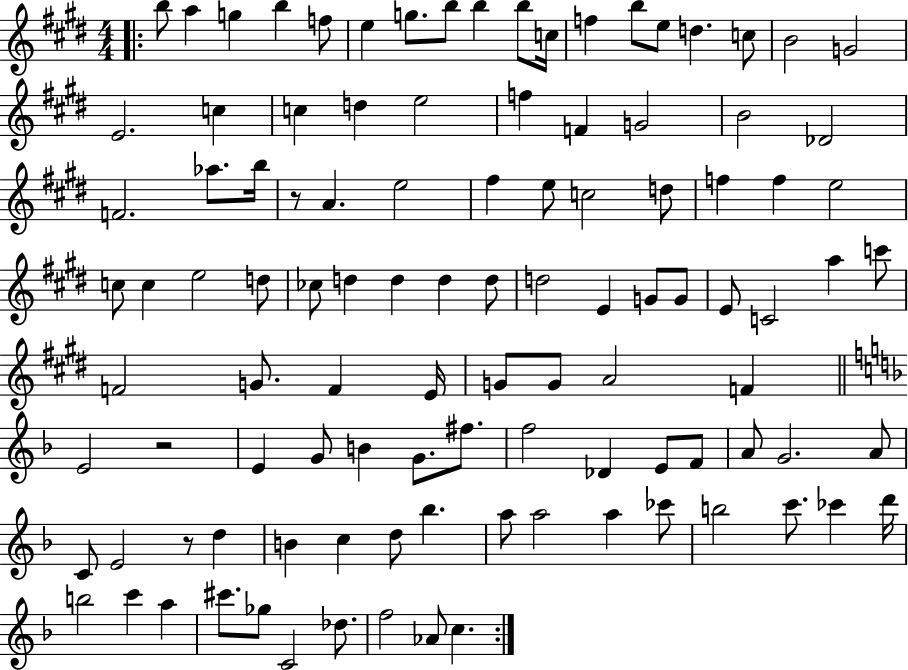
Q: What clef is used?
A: treble